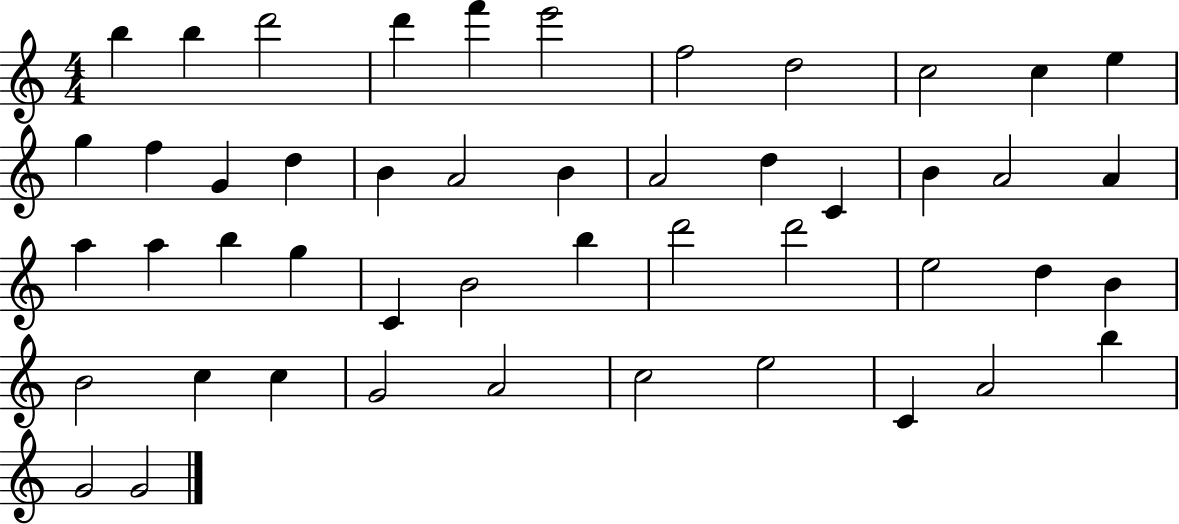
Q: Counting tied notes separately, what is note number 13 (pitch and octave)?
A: F5